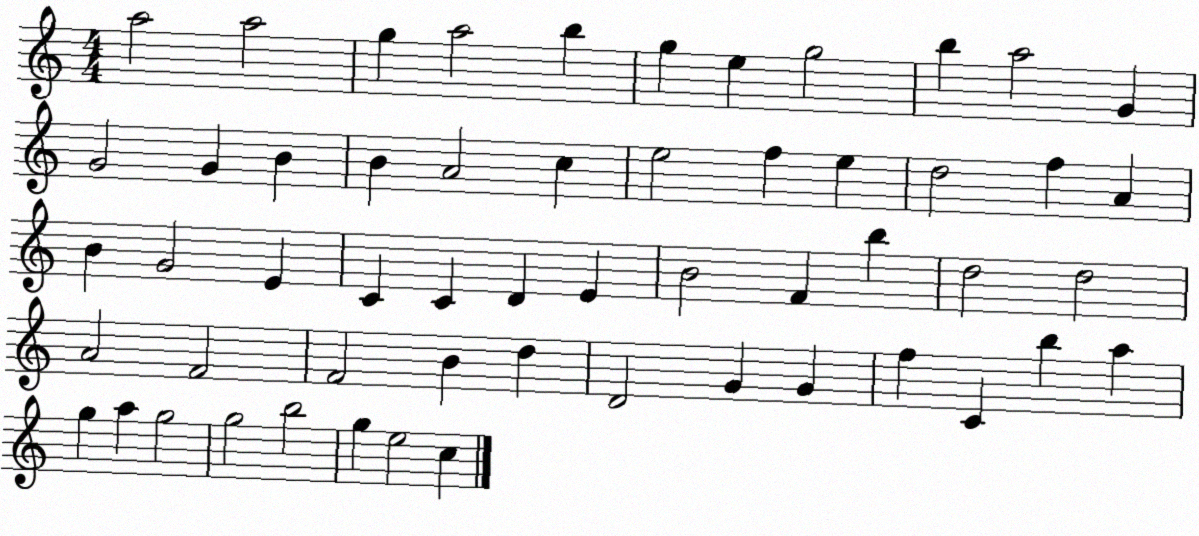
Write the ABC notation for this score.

X:1
T:
M:4/4
L:1/8
K:C
a4 a4 | g2 a4 b2 | g2 e2 g4 | b2 a4 G2 |
G4 G2 B2 | B2 A4 c2 | e4 f2 e2 | d4 f2 A2 |
B2 G4 E2 | C2 C2 D2 E2 | B4 F2 b2 | d4 d4 |
A4 F4 | F4 B2 d2 | D4 G2 G2 | f2 C2 b2 a2 |
g2 a2 g4 | g4 b4 | g2 e4 c2 |]